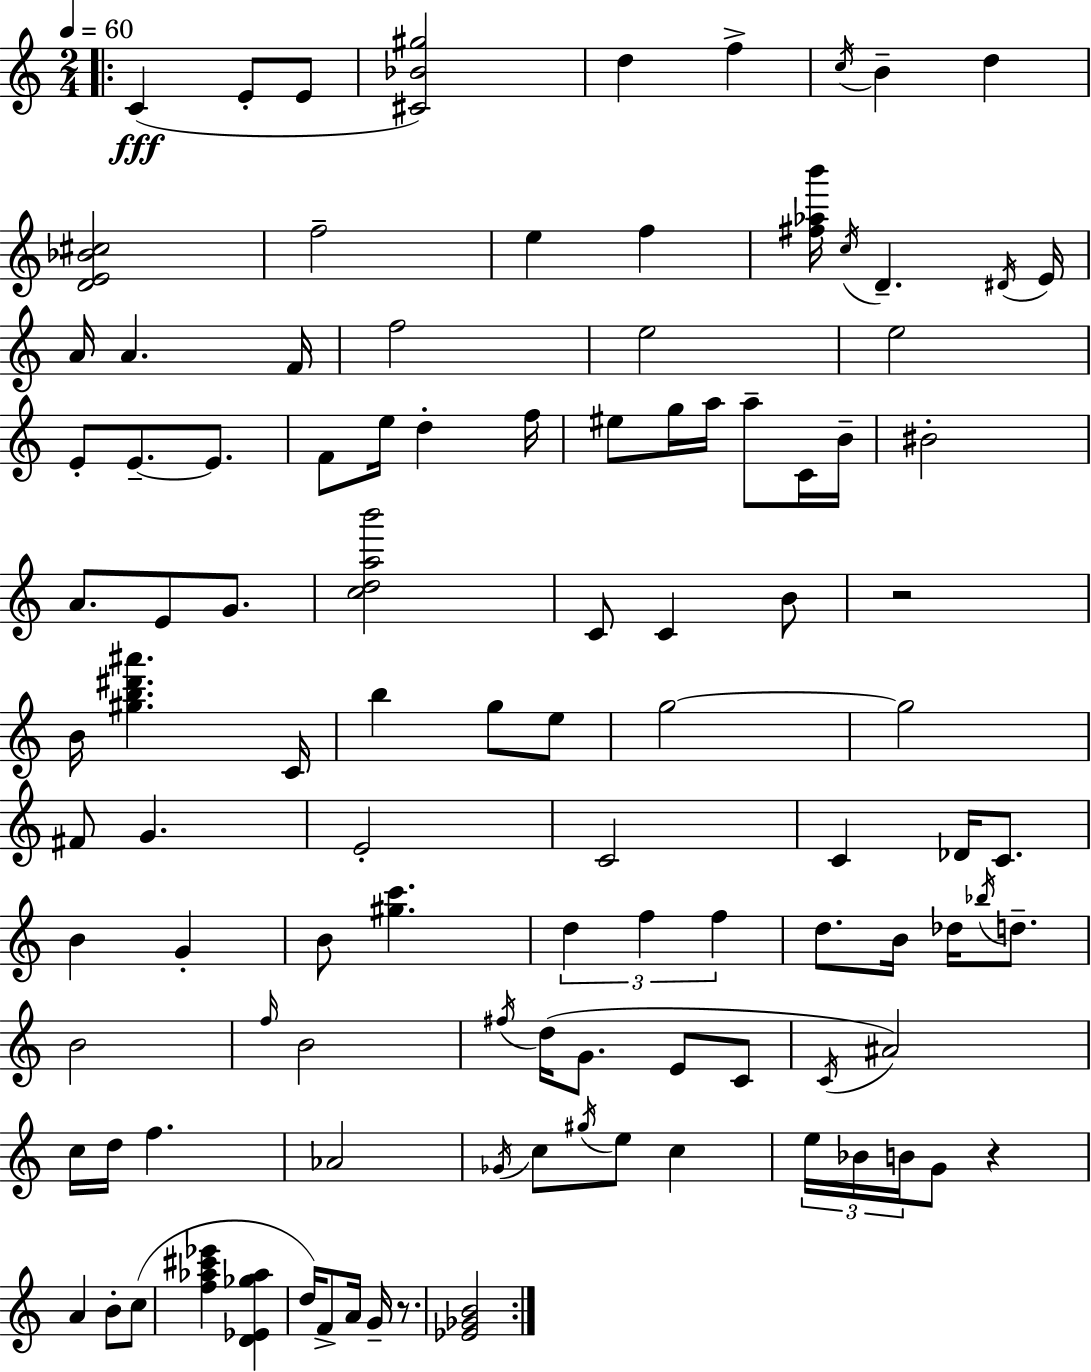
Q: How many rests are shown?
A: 3